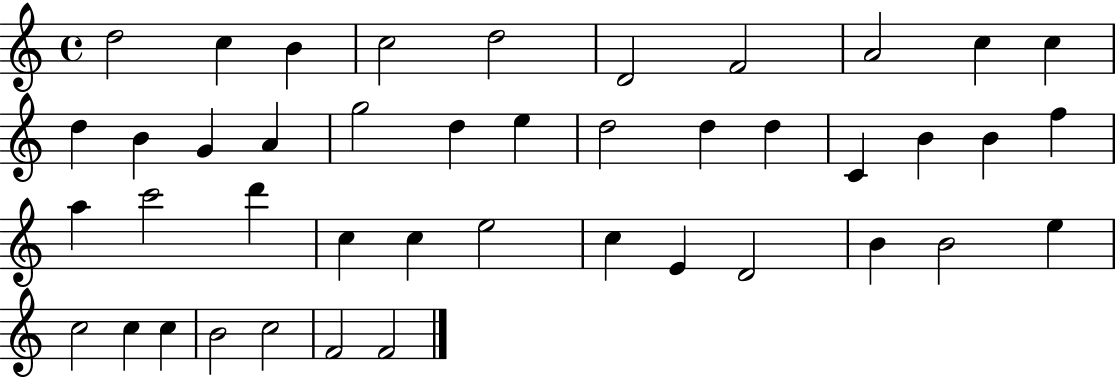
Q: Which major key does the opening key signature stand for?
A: C major